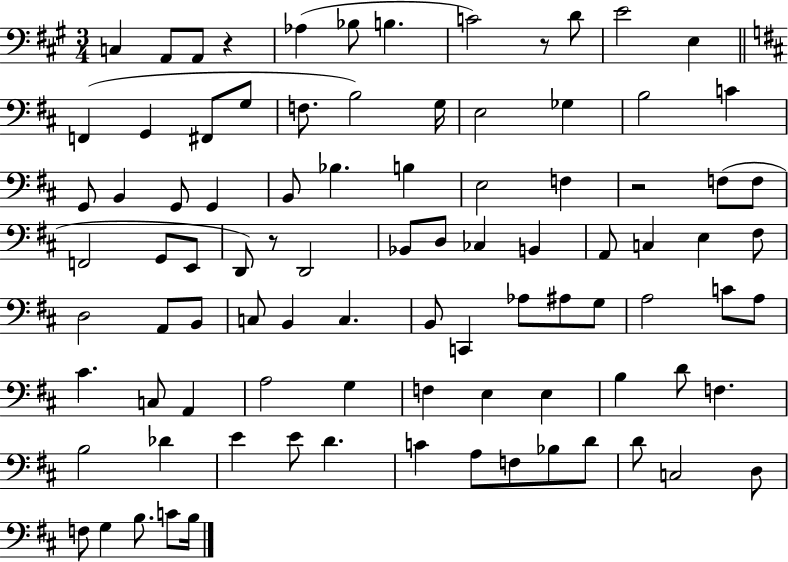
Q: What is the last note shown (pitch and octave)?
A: B3